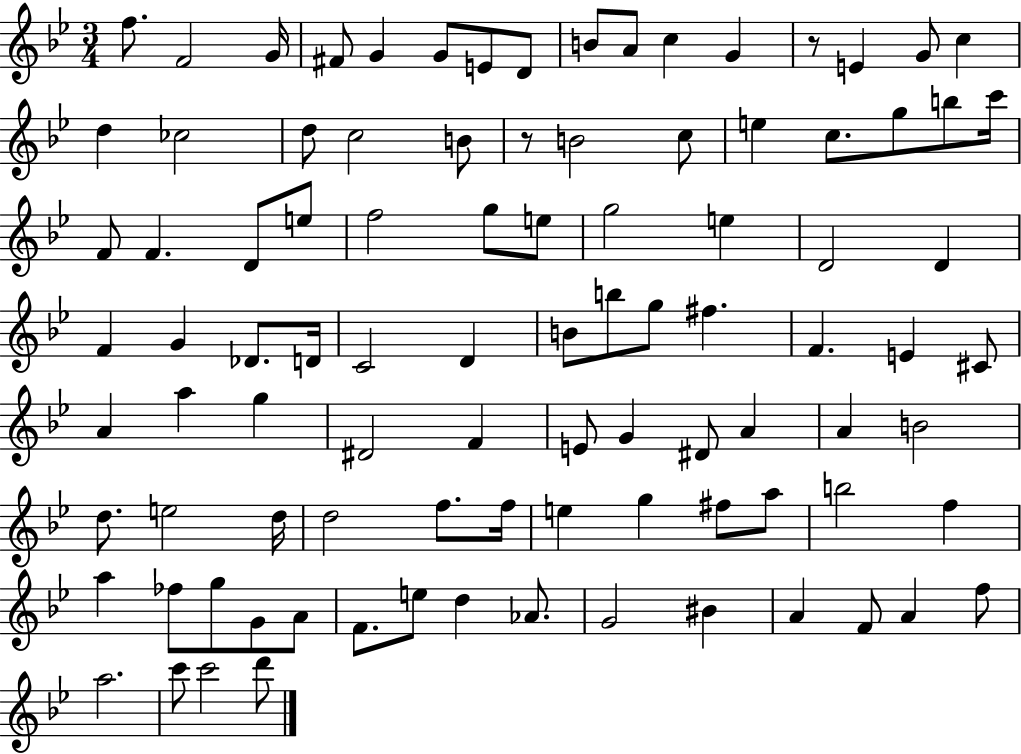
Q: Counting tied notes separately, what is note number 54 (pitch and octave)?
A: G5